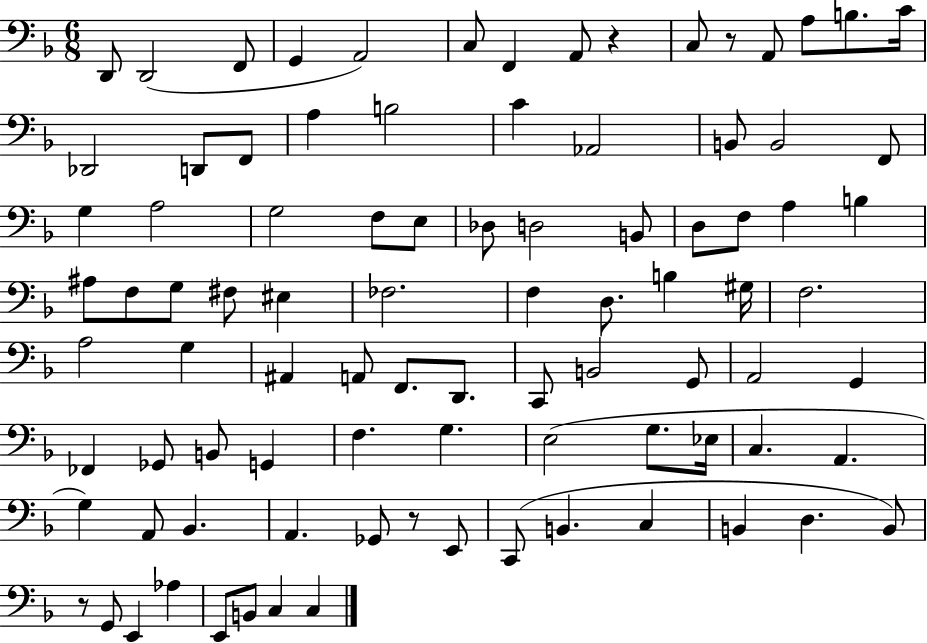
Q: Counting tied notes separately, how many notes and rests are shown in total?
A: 91